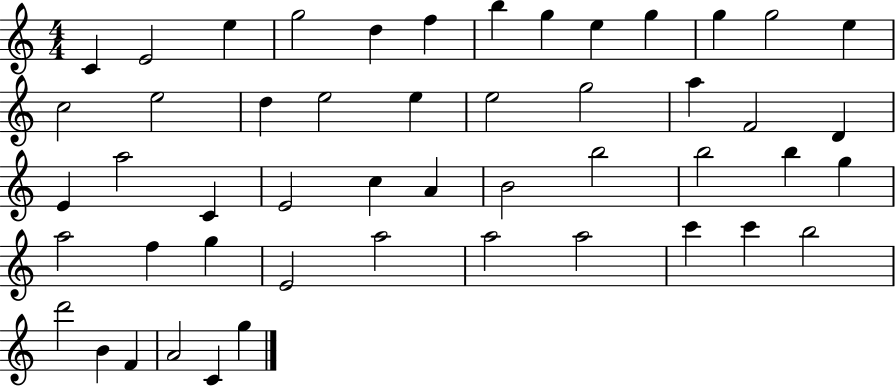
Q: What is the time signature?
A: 4/4